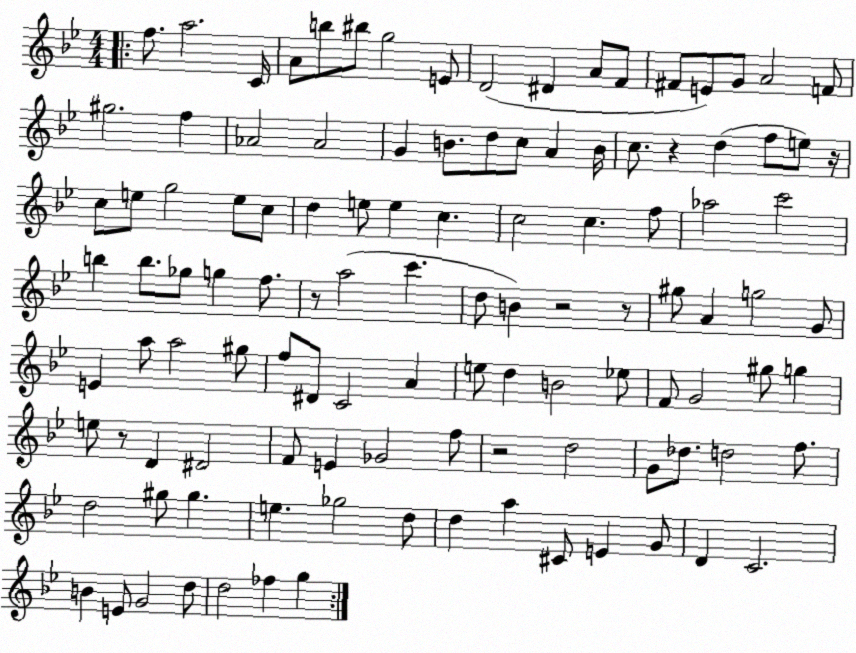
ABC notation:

X:1
T:
M:4/4
L:1/8
K:Bb
|: f3/2 a6 C/2 | A =b ^b g4 =E | (D4 ^D2 A F | ^F =E) G A4 =F |
^g6 f2 | _A4 _A4 | G2 =B3/2 d c A2 =B/2 | c3/2 z2 (d2 f =e) z/2 |
c =e g4 =e c | d2 =e =e2 c3 | c4 c3 f | _a4 c'4 |
=b2 =b3/2 _g =g2 f3/2 | z (a4 c'3 | d =B2) z4 z | ^g A2 =g4 =G |
=E2 a a4 ^g | f ^D C4 A2 | =e d2 =B4 _e | F G4 ^g =g2 |
=e z D2 ^D4 | F =E2 _G4 f | z4 d4 | G _d3/2 =d4 f3/2 |
d4 ^g ^g3 | =e3 _g4 d | d2 a2 ^C =E2 G | D2 C6 |
=B2 =E G4 d | d4 _f2 g2 :|